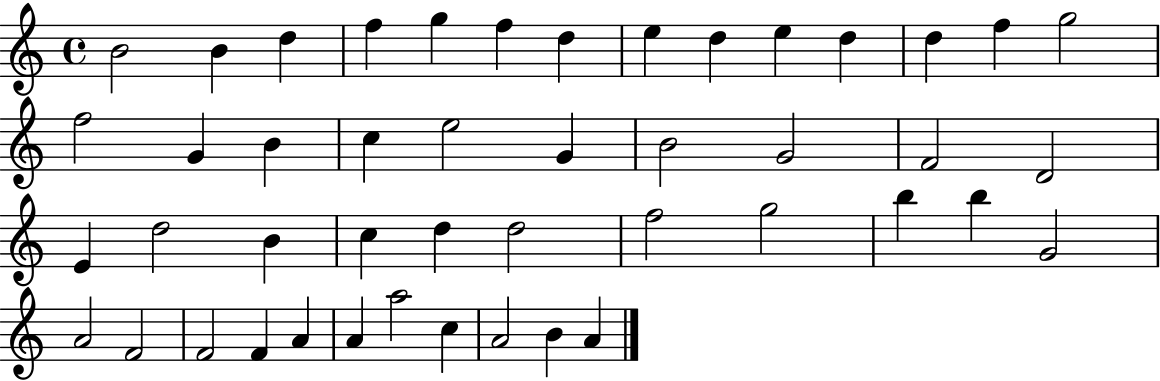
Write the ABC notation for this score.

X:1
T:
M:C
L:1/8
K:C
B4 B2 d2 | f2 g2 f2 d2 | e2 d2 e2 d2 | d2 f2 g4 |
f4 G2 B2 | c2 e4 G2 | B4 G4 | F4 D4 |
E2 d4 B2 | c2 d2 d4 | f4 g4 | b2 b2 G4 |
A4 F4 | F4 F2 A2 | A2 a4 c2 | A4 B2 A2 |]